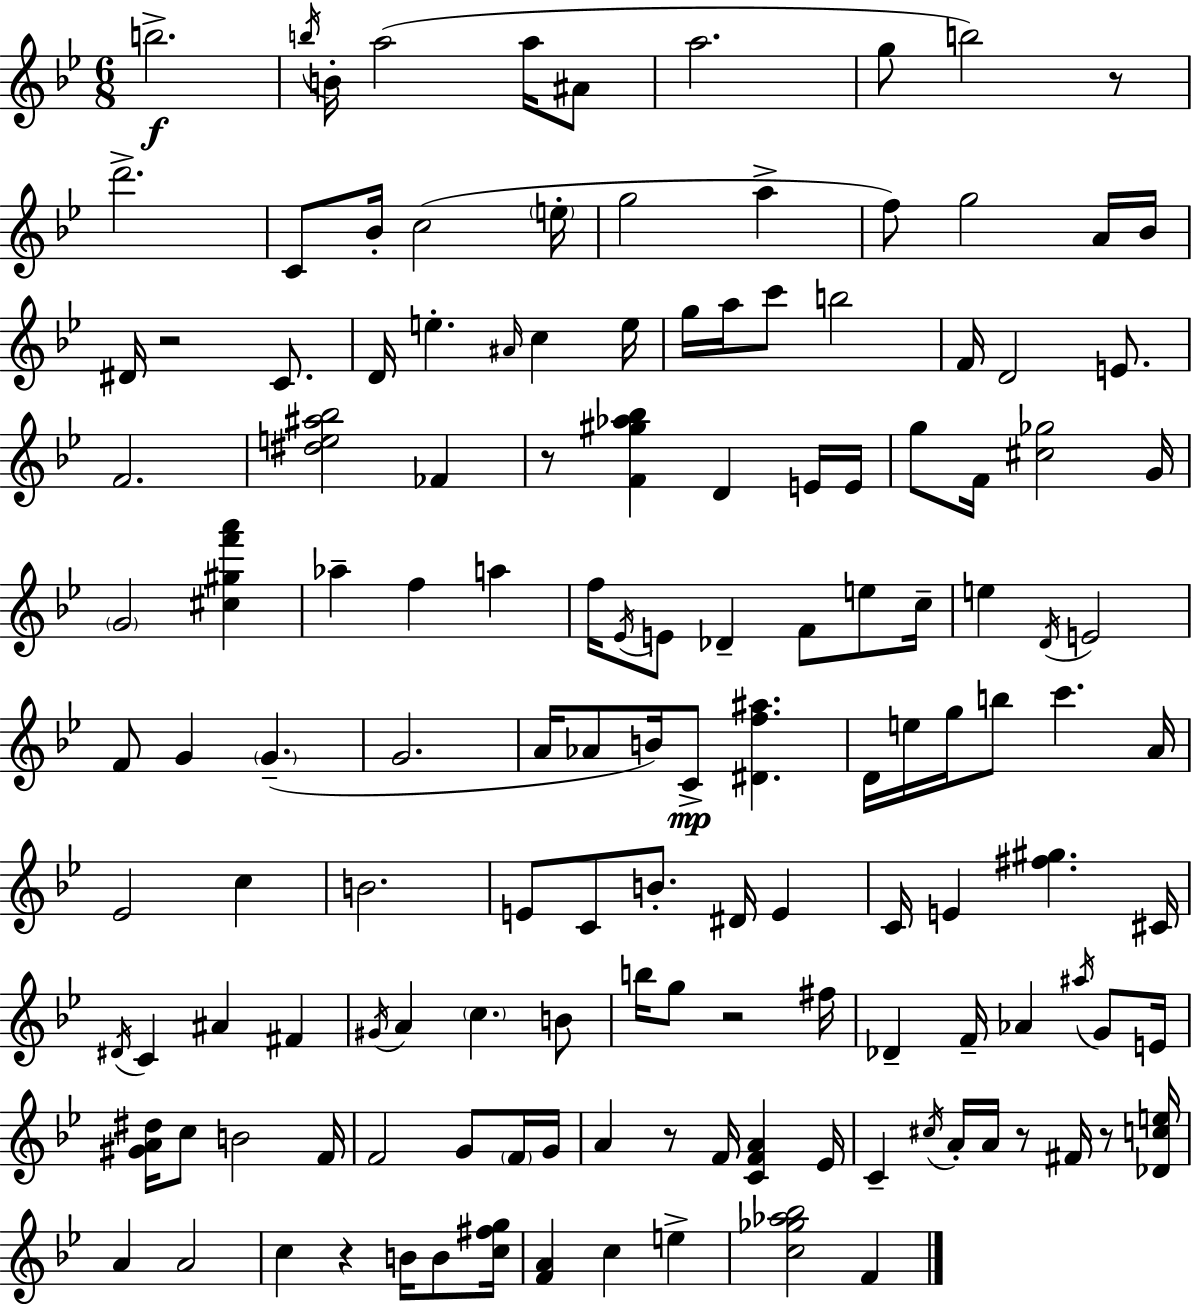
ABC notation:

X:1
T:
M:6/8
L:1/8
K:Gm
!f!!accent!=b6 | {/=b/2} .=B/2 (a4 a/2 ^A | a6 | g =b4) z |
!accent!d'6 | C .B/2 (c4 .=e/2 | g4 !accent!a2 | f) g4 A/2 B/2 |
^D/2 z4 C3/2 | D/2 .=e3 {^A/2} c2 =e/2 | g/2 a/2 c' =b4 | F/2 D4 =E3/2 |
F6 | [^d=e^ab]4 _F2 | z [F^g_ab]2 D2 =E/2 =E/2 | g F/2 [^c_g]4 =G/2 |
G4 [^c^gf'a']2 | !tenuto!_a2 f2 =a2 | f/2 {/E/2} =E !tenuto!_D2 F =e !tenuto!c/2 | =e2 {/D/2} =E4 |
F G2 (!tenuto!G3 | G6 | A/2 _A =B/2) !mp!!accent!C [^Df^a]3 | D/2 =e/2 g/2 =b c'3 A/2 |
E4 c2 | =B6 | =E C .=B3/2 ^D/2 =E2 | C/2 =E2 [^f^g]3 ^C/2 |
{/^D/2} C2 ^A2 ^F2 | {/^G/2} A2 c3 =B | =b/2 g z4 ^f/2 | !tenuto!_D2 !tenuto!F/2 _A2 {/^a/2} G =E/2 |
[^GA^d]/2 c =B4 F/2 | F4 G F/2 G/2 | A2 z F/2 [CFA]2 E/2 | !tenuto!C2 {/^c/2} .A/2 A/2 z ^F/2 z [_D=c=e]/2 |
A2 A4 | c2 z2 =B/2 =B [c^fg]/2 | [FA]2 c2 !accent!=e2 | [c_g_ab]4 F2 |]